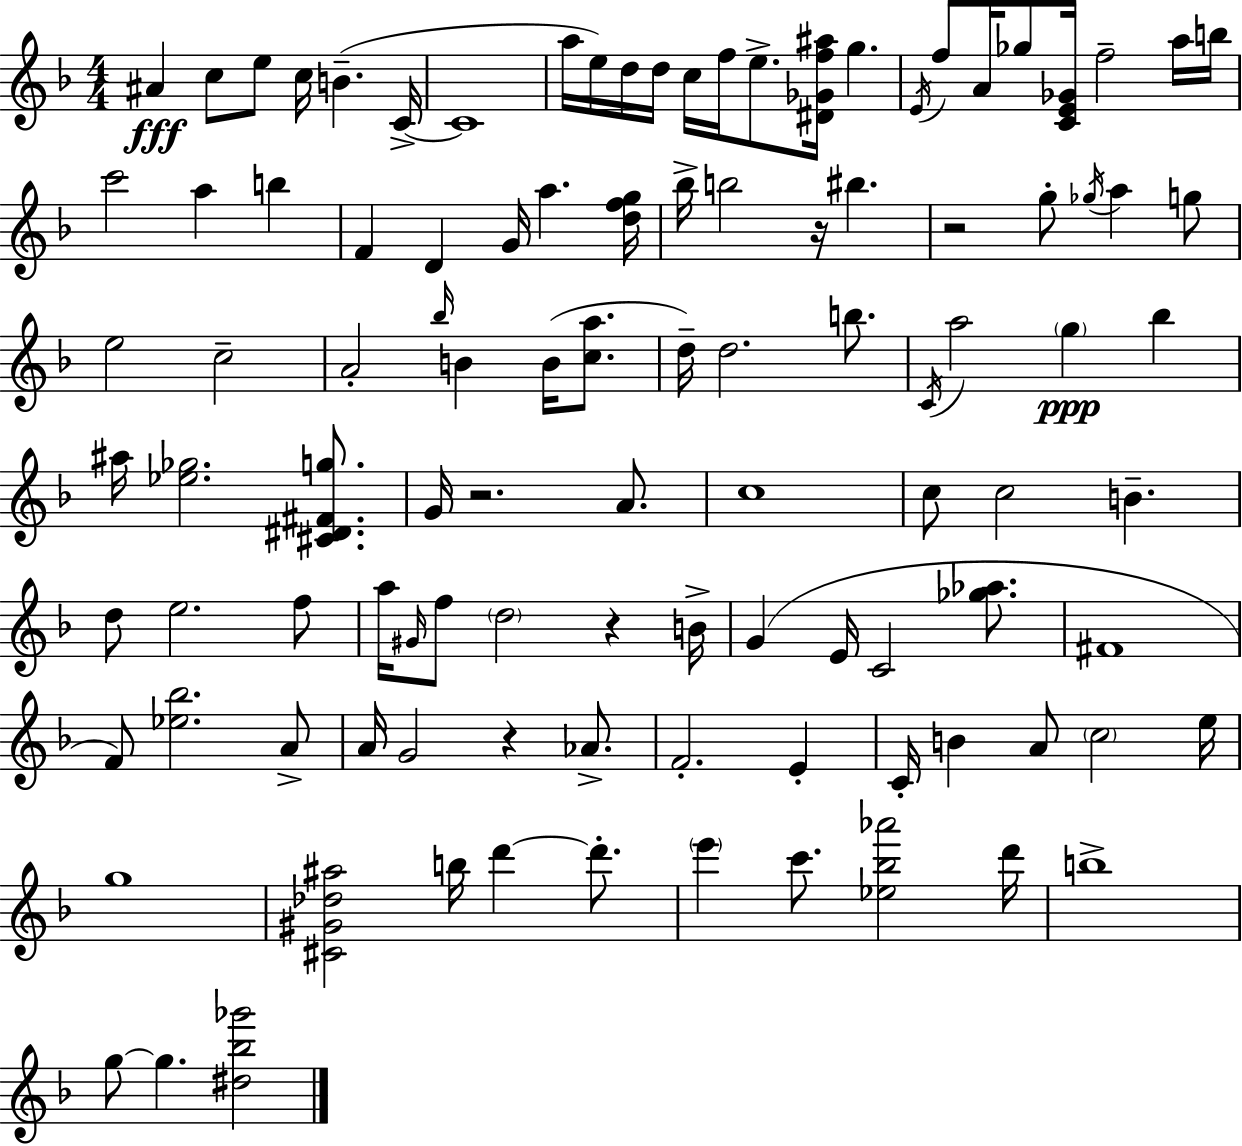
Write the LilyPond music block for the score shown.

{
  \clef treble
  \numericTimeSignature
  \time 4/4
  \key d \minor
  ais'4\fff c''8 e''8 c''16 b'4.--( c'16->~ | c'1 | a''16 e''16) d''16 d''16 c''16 f''16 e''8.-> <dis' ges' f'' ais''>16 g''4. | \acciaccatura { e'16 } f''8 a'16 ges''8 <c' e' ges'>16 f''2-- a''16 b''16 | \break c'''2 a''4 b''4 | f'4 d'4 g'16 a''4. <d'' f'' g''>16 | bes''16-> b''2 r16 bis''4. | r2 g''8-. \acciaccatura { ges''16 } a''4 g''8 | \break e''2 c''2-- | a'2-. \grace { bes''16 } b'4 b'16( <c'' a''>8. | d''16--) d''2. b''8. | \acciaccatura { c'16 } a''2 \parenthesize g''4\ppp bes''4 | \break ais''16 <ees'' ges''>2. <cis' dis' fis' g''>8. | g'16 r2. a'8. | c''1 | c''8 c''2 b'4.-- | \break d''8 e''2. f''8 | a''16 \grace { gis'16 } f''8 \parenthesize d''2 r4 b'16-> | g'4( e'16 c'2 <ges'' aes''>8. | fis'1 | \break f'8) <ees'' bes''>2. a'8-> | a'16 g'2 r4 aes'8.-> | f'2.-. e'4-. | c'16-. b'4 a'8 \parenthesize c''2 e''16 | \break g''1 | <cis' gis' des'' ais''>2 b''16 d'''4~ d'''8.-. | \parenthesize e'''4 c'''8. <ees'' bes'' aes'''>2 d'''16 | b''1-> | \break g''8~ g''4. <dis'' bes'' ges'''>2 | \bar "|."
}